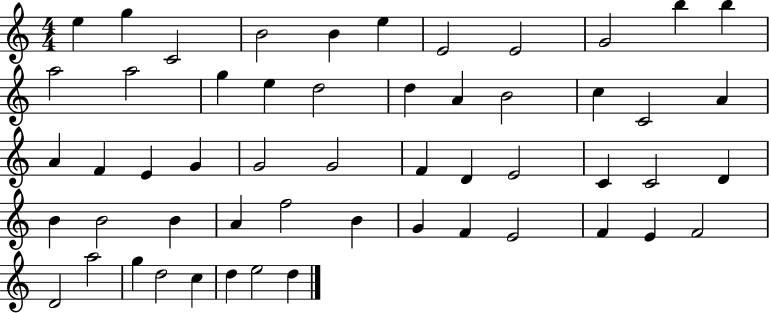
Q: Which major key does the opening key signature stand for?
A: C major